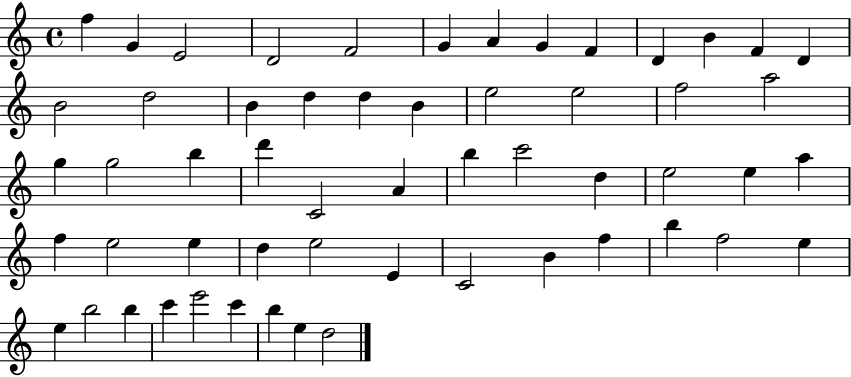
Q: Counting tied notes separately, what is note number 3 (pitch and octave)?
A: E4